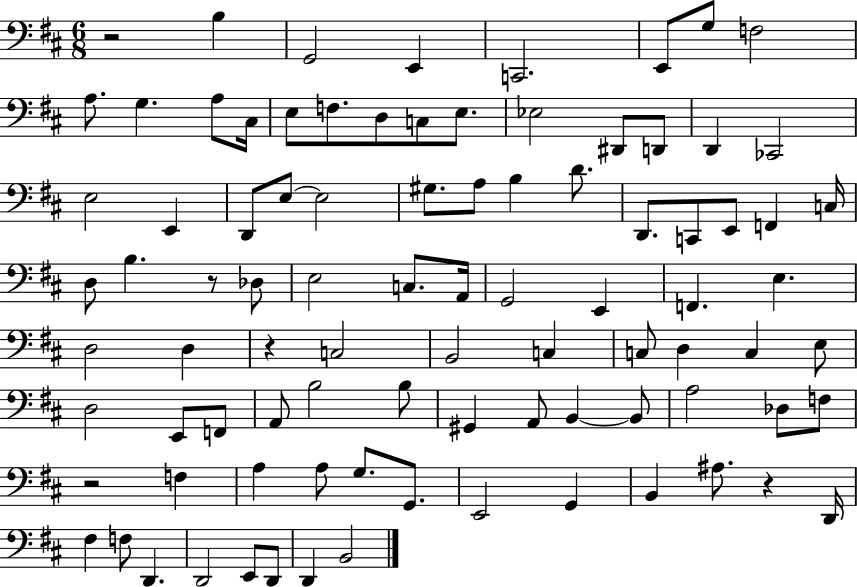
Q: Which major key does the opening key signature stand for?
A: D major